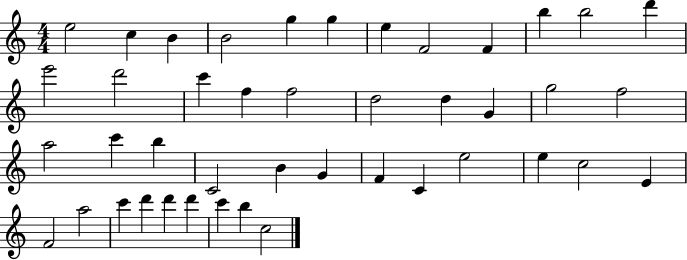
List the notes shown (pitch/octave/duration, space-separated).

E5/h C5/q B4/q B4/h G5/q G5/q E5/q F4/h F4/q B5/q B5/h D6/q E6/h D6/h C6/q F5/q F5/h D5/h D5/q G4/q G5/h F5/h A5/h C6/q B5/q C4/h B4/q G4/q F4/q C4/q E5/h E5/q C5/h E4/q F4/h A5/h C6/q D6/q D6/q D6/q C6/q B5/q C5/h